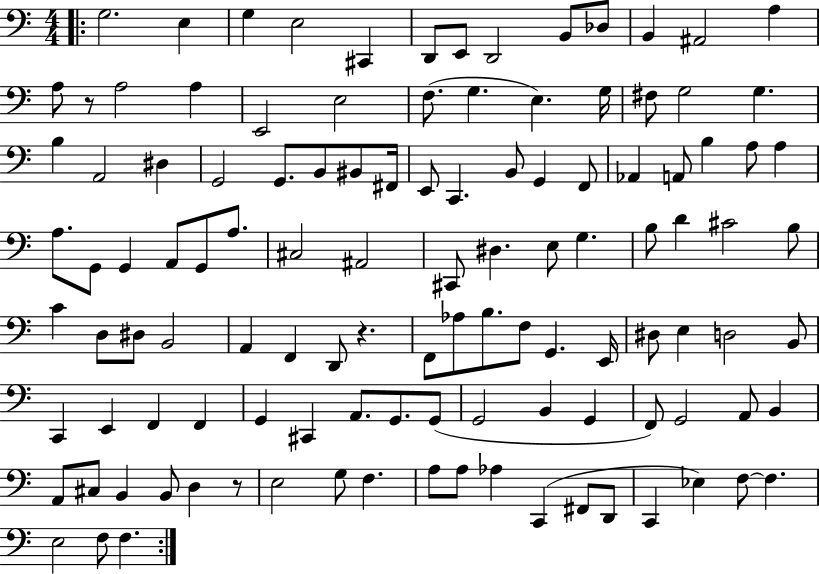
{
  \clef bass
  \numericTimeSignature
  \time 4/4
  \key c \major
  \repeat volta 2 { \bar ".|:" g2. e4 | g4 e2 cis,4 | d,8 e,8 d,2 b,8 des8 | b,4 ais,2 a4 | \break a8 r8 a2 a4 | e,2 e2 | f8.( g4. e4.) g16 | fis8 g2 g4. | \break b4 a,2 dis4 | g,2 g,8. b,8 bis,8 fis,16 | e,8 c,4. b,8 g,4 f,8 | aes,4 a,8 b4 a8 a4 | \break a8. g,8 g,4 a,8 g,8 a8. | cis2 ais,2 | cis,8 dis4. e8 g4. | b8 d'4 cis'2 b8 | \break c'4 d8 dis8 b,2 | a,4 f,4 d,8 r4. | f,8 aes8 b8. f8 g,4. e,16 | dis8 e4 d2 b,8 | \break c,4 e,4 f,4 f,4 | g,4 cis,4 a,8. g,8. g,8( | g,2 b,4 g,4 | f,8) g,2 a,8 b,4 | \break a,8 cis8 b,4 b,8 d4 r8 | e2 g8 f4. | a8 a8 aes4 c,4( fis,8 d,8 | c,4 ees4) f8~ f4. | \break e2 f8 f4. | }
}